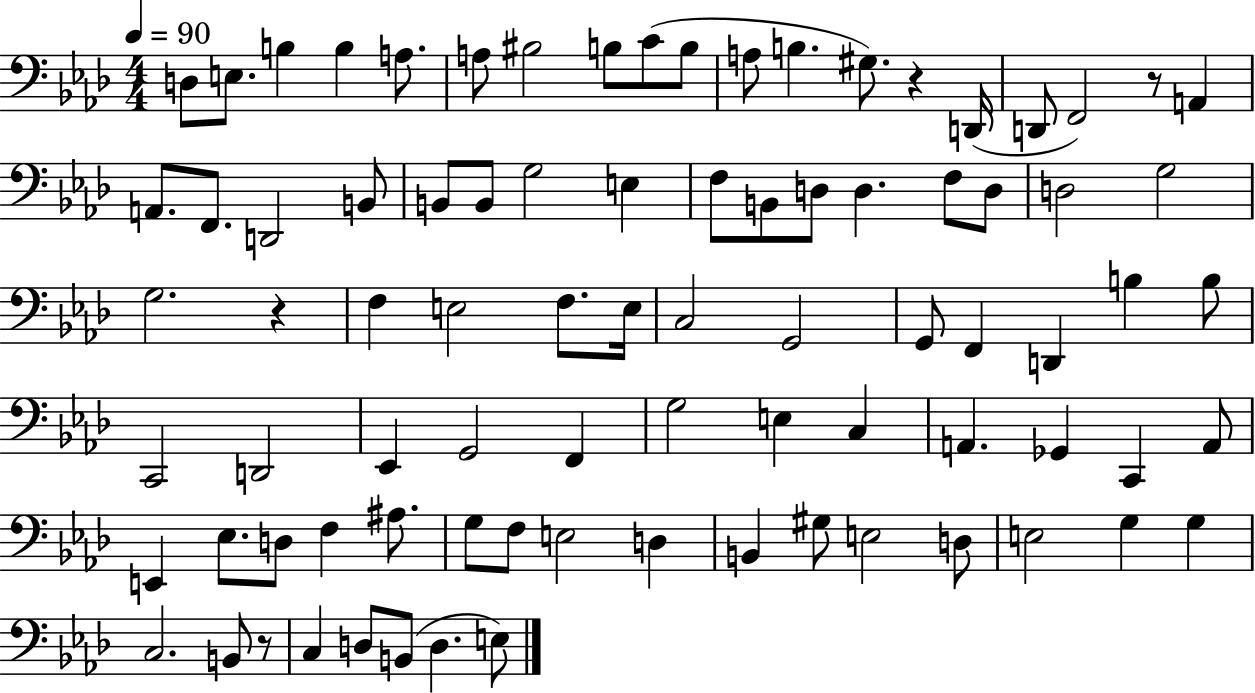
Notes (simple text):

D3/e E3/e. B3/q B3/q A3/e. A3/e B#3/h B3/e C4/e B3/e A3/e B3/q. G#3/e. R/q D2/s D2/e F2/h R/e A2/q A2/e. F2/e. D2/h B2/e B2/e B2/e G3/h E3/q F3/e B2/e D3/e D3/q. F3/e D3/e D3/h G3/h G3/h. R/q F3/q E3/h F3/e. E3/s C3/h G2/h G2/e F2/q D2/q B3/q B3/e C2/h D2/h Eb2/q G2/h F2/q G3/h E3/q C3/q A2/q. Gb2/q C2/q A2/e E2/q Eb3/e. D3/e F3/q A#3/e. G3/e F3/e E3/h D3/q B2/q G#3/e E3/h D3/e E3/h G3/q G3/q C3/h. B2/e R/e C3/q D3/e B2/e D3/q. E3/e